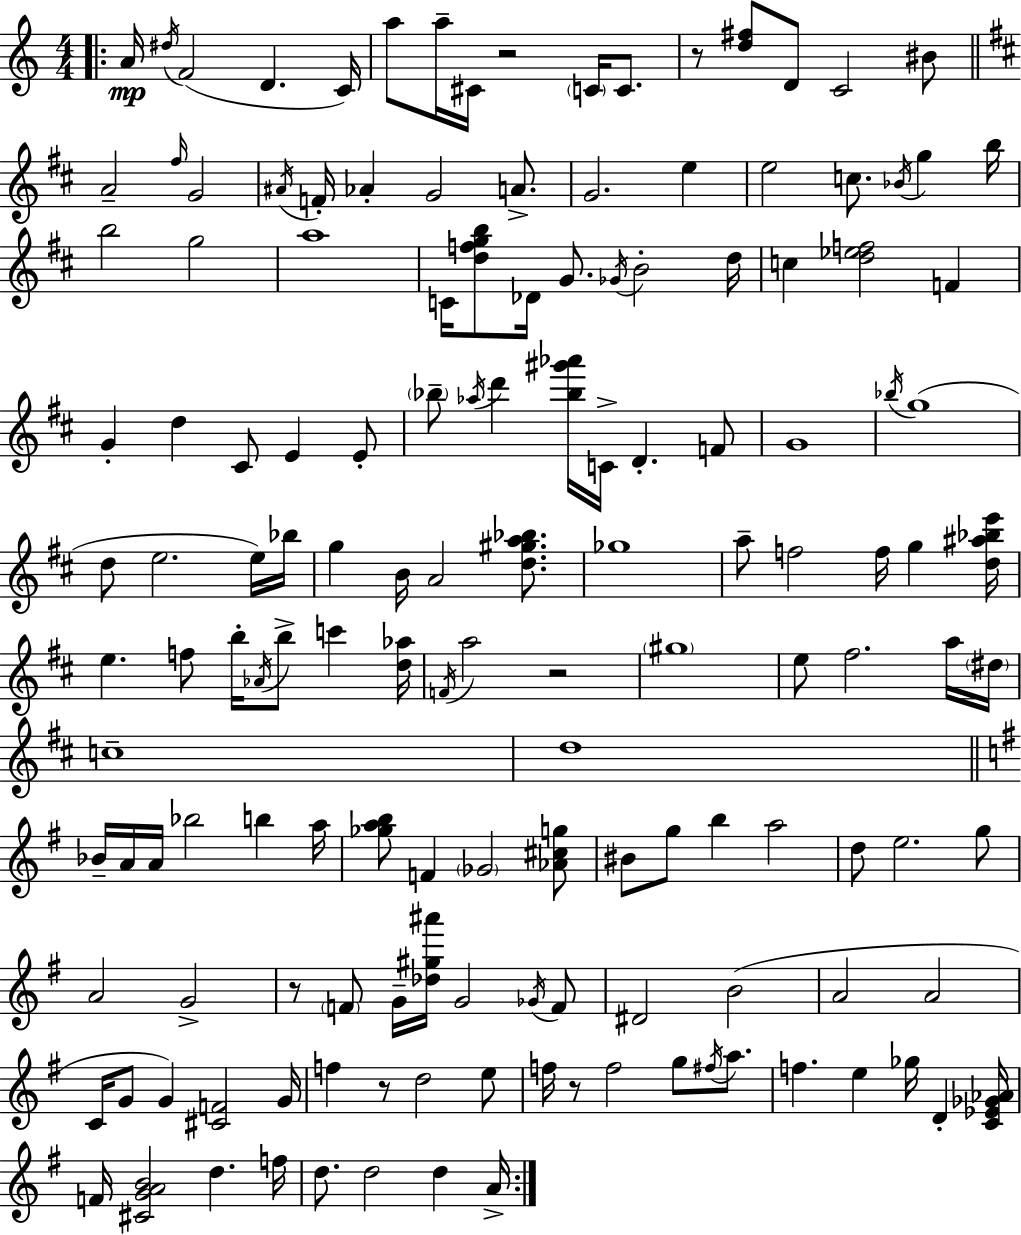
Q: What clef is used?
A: treble